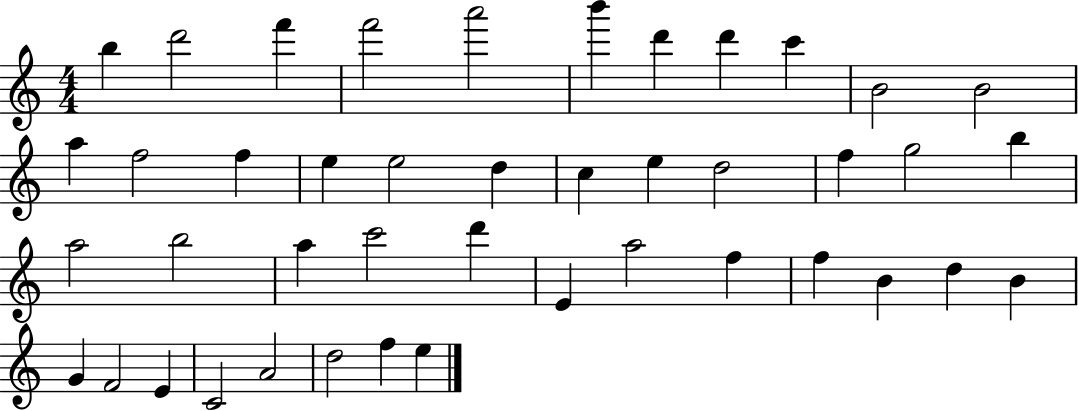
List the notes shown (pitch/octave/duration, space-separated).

B5/q D6/h F6/q F6/h A6/h B6/q D6/q D6/q C6/q B4/h B4/h A5/q F5/h F5/q E5/q E5/h D5/q C5/q E5/q D5/h F5/q G5/h B5/q A5/h B5/h A5/q C6/h D6/q E4/q A5/h F5/q F5/q B4/q D5/q B4/q G4/q F4/h E4/q C4/h A4/h D5/h F5/q E5/q